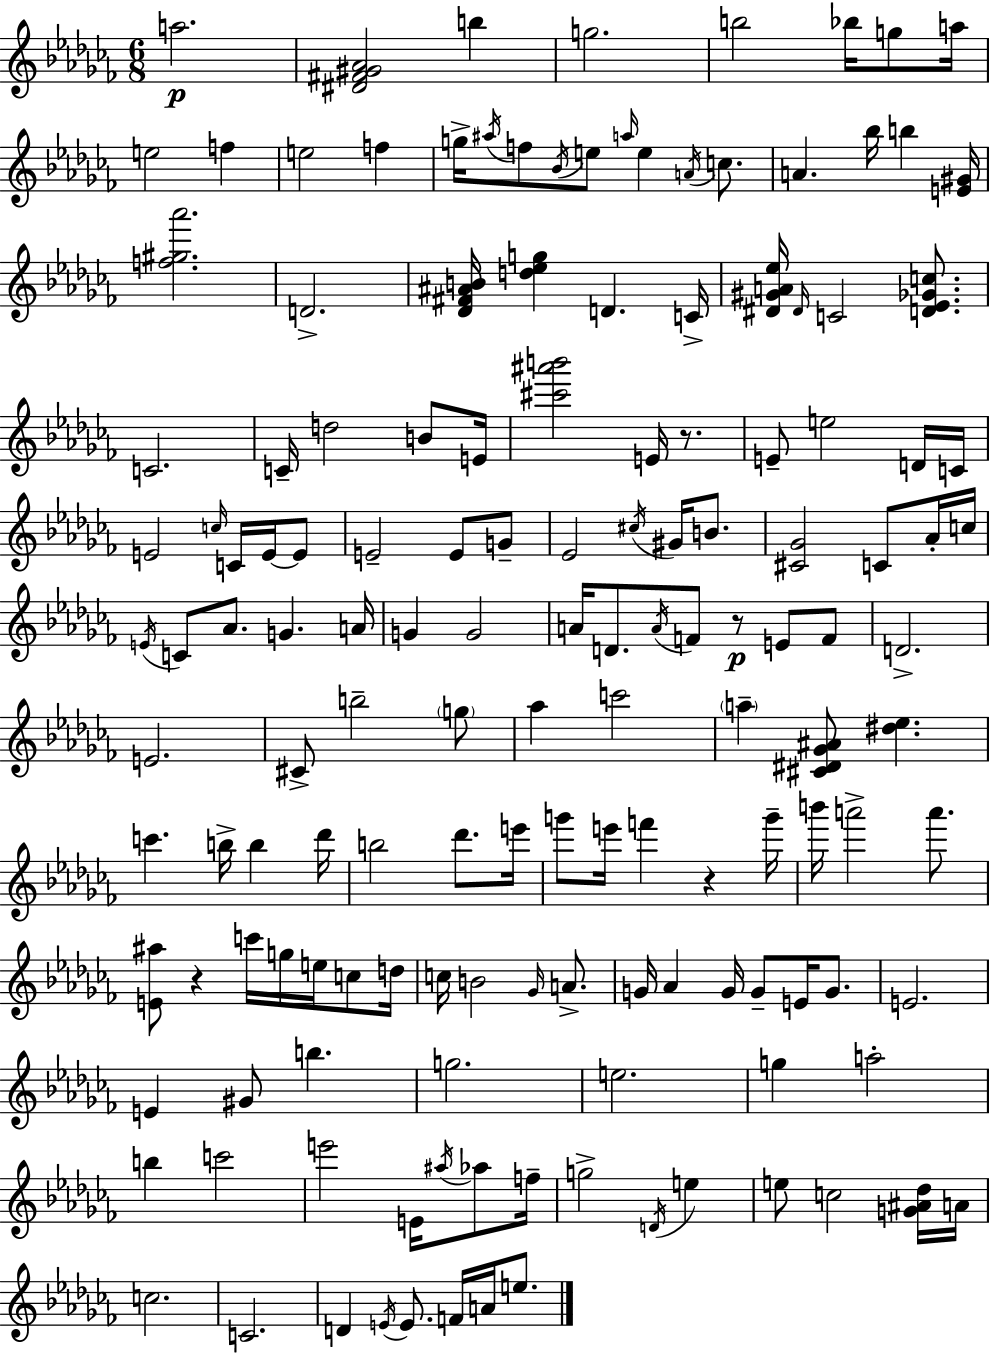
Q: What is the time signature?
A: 6/8